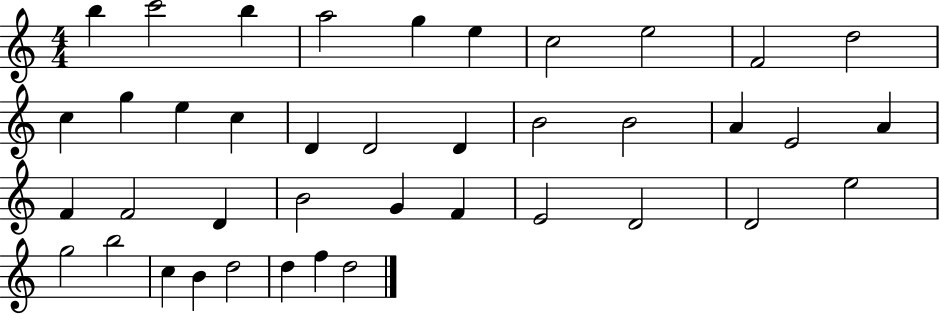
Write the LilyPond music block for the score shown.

{
  \clef treble
  \numericTimeSignature
  \time 4/4
  \key c \major
  b''4 c'''2 b''4 | a''2 g''4 e''4 | c''2 e''2 | f'2 d''2 | \break c''4 g''4 e''4 c''4 | d'4 d'2 d'4 | b'2 b'2 | a'4 e'2 a'4 | \break f'4 f'2 d'4 | b'2 g'4 f'4 | e'2 d'2 | d'2 e''2 | \break g''2 b''2 | c''4 b'4 d''2 | d''4 f''4 d''2 | \bar "|."
}